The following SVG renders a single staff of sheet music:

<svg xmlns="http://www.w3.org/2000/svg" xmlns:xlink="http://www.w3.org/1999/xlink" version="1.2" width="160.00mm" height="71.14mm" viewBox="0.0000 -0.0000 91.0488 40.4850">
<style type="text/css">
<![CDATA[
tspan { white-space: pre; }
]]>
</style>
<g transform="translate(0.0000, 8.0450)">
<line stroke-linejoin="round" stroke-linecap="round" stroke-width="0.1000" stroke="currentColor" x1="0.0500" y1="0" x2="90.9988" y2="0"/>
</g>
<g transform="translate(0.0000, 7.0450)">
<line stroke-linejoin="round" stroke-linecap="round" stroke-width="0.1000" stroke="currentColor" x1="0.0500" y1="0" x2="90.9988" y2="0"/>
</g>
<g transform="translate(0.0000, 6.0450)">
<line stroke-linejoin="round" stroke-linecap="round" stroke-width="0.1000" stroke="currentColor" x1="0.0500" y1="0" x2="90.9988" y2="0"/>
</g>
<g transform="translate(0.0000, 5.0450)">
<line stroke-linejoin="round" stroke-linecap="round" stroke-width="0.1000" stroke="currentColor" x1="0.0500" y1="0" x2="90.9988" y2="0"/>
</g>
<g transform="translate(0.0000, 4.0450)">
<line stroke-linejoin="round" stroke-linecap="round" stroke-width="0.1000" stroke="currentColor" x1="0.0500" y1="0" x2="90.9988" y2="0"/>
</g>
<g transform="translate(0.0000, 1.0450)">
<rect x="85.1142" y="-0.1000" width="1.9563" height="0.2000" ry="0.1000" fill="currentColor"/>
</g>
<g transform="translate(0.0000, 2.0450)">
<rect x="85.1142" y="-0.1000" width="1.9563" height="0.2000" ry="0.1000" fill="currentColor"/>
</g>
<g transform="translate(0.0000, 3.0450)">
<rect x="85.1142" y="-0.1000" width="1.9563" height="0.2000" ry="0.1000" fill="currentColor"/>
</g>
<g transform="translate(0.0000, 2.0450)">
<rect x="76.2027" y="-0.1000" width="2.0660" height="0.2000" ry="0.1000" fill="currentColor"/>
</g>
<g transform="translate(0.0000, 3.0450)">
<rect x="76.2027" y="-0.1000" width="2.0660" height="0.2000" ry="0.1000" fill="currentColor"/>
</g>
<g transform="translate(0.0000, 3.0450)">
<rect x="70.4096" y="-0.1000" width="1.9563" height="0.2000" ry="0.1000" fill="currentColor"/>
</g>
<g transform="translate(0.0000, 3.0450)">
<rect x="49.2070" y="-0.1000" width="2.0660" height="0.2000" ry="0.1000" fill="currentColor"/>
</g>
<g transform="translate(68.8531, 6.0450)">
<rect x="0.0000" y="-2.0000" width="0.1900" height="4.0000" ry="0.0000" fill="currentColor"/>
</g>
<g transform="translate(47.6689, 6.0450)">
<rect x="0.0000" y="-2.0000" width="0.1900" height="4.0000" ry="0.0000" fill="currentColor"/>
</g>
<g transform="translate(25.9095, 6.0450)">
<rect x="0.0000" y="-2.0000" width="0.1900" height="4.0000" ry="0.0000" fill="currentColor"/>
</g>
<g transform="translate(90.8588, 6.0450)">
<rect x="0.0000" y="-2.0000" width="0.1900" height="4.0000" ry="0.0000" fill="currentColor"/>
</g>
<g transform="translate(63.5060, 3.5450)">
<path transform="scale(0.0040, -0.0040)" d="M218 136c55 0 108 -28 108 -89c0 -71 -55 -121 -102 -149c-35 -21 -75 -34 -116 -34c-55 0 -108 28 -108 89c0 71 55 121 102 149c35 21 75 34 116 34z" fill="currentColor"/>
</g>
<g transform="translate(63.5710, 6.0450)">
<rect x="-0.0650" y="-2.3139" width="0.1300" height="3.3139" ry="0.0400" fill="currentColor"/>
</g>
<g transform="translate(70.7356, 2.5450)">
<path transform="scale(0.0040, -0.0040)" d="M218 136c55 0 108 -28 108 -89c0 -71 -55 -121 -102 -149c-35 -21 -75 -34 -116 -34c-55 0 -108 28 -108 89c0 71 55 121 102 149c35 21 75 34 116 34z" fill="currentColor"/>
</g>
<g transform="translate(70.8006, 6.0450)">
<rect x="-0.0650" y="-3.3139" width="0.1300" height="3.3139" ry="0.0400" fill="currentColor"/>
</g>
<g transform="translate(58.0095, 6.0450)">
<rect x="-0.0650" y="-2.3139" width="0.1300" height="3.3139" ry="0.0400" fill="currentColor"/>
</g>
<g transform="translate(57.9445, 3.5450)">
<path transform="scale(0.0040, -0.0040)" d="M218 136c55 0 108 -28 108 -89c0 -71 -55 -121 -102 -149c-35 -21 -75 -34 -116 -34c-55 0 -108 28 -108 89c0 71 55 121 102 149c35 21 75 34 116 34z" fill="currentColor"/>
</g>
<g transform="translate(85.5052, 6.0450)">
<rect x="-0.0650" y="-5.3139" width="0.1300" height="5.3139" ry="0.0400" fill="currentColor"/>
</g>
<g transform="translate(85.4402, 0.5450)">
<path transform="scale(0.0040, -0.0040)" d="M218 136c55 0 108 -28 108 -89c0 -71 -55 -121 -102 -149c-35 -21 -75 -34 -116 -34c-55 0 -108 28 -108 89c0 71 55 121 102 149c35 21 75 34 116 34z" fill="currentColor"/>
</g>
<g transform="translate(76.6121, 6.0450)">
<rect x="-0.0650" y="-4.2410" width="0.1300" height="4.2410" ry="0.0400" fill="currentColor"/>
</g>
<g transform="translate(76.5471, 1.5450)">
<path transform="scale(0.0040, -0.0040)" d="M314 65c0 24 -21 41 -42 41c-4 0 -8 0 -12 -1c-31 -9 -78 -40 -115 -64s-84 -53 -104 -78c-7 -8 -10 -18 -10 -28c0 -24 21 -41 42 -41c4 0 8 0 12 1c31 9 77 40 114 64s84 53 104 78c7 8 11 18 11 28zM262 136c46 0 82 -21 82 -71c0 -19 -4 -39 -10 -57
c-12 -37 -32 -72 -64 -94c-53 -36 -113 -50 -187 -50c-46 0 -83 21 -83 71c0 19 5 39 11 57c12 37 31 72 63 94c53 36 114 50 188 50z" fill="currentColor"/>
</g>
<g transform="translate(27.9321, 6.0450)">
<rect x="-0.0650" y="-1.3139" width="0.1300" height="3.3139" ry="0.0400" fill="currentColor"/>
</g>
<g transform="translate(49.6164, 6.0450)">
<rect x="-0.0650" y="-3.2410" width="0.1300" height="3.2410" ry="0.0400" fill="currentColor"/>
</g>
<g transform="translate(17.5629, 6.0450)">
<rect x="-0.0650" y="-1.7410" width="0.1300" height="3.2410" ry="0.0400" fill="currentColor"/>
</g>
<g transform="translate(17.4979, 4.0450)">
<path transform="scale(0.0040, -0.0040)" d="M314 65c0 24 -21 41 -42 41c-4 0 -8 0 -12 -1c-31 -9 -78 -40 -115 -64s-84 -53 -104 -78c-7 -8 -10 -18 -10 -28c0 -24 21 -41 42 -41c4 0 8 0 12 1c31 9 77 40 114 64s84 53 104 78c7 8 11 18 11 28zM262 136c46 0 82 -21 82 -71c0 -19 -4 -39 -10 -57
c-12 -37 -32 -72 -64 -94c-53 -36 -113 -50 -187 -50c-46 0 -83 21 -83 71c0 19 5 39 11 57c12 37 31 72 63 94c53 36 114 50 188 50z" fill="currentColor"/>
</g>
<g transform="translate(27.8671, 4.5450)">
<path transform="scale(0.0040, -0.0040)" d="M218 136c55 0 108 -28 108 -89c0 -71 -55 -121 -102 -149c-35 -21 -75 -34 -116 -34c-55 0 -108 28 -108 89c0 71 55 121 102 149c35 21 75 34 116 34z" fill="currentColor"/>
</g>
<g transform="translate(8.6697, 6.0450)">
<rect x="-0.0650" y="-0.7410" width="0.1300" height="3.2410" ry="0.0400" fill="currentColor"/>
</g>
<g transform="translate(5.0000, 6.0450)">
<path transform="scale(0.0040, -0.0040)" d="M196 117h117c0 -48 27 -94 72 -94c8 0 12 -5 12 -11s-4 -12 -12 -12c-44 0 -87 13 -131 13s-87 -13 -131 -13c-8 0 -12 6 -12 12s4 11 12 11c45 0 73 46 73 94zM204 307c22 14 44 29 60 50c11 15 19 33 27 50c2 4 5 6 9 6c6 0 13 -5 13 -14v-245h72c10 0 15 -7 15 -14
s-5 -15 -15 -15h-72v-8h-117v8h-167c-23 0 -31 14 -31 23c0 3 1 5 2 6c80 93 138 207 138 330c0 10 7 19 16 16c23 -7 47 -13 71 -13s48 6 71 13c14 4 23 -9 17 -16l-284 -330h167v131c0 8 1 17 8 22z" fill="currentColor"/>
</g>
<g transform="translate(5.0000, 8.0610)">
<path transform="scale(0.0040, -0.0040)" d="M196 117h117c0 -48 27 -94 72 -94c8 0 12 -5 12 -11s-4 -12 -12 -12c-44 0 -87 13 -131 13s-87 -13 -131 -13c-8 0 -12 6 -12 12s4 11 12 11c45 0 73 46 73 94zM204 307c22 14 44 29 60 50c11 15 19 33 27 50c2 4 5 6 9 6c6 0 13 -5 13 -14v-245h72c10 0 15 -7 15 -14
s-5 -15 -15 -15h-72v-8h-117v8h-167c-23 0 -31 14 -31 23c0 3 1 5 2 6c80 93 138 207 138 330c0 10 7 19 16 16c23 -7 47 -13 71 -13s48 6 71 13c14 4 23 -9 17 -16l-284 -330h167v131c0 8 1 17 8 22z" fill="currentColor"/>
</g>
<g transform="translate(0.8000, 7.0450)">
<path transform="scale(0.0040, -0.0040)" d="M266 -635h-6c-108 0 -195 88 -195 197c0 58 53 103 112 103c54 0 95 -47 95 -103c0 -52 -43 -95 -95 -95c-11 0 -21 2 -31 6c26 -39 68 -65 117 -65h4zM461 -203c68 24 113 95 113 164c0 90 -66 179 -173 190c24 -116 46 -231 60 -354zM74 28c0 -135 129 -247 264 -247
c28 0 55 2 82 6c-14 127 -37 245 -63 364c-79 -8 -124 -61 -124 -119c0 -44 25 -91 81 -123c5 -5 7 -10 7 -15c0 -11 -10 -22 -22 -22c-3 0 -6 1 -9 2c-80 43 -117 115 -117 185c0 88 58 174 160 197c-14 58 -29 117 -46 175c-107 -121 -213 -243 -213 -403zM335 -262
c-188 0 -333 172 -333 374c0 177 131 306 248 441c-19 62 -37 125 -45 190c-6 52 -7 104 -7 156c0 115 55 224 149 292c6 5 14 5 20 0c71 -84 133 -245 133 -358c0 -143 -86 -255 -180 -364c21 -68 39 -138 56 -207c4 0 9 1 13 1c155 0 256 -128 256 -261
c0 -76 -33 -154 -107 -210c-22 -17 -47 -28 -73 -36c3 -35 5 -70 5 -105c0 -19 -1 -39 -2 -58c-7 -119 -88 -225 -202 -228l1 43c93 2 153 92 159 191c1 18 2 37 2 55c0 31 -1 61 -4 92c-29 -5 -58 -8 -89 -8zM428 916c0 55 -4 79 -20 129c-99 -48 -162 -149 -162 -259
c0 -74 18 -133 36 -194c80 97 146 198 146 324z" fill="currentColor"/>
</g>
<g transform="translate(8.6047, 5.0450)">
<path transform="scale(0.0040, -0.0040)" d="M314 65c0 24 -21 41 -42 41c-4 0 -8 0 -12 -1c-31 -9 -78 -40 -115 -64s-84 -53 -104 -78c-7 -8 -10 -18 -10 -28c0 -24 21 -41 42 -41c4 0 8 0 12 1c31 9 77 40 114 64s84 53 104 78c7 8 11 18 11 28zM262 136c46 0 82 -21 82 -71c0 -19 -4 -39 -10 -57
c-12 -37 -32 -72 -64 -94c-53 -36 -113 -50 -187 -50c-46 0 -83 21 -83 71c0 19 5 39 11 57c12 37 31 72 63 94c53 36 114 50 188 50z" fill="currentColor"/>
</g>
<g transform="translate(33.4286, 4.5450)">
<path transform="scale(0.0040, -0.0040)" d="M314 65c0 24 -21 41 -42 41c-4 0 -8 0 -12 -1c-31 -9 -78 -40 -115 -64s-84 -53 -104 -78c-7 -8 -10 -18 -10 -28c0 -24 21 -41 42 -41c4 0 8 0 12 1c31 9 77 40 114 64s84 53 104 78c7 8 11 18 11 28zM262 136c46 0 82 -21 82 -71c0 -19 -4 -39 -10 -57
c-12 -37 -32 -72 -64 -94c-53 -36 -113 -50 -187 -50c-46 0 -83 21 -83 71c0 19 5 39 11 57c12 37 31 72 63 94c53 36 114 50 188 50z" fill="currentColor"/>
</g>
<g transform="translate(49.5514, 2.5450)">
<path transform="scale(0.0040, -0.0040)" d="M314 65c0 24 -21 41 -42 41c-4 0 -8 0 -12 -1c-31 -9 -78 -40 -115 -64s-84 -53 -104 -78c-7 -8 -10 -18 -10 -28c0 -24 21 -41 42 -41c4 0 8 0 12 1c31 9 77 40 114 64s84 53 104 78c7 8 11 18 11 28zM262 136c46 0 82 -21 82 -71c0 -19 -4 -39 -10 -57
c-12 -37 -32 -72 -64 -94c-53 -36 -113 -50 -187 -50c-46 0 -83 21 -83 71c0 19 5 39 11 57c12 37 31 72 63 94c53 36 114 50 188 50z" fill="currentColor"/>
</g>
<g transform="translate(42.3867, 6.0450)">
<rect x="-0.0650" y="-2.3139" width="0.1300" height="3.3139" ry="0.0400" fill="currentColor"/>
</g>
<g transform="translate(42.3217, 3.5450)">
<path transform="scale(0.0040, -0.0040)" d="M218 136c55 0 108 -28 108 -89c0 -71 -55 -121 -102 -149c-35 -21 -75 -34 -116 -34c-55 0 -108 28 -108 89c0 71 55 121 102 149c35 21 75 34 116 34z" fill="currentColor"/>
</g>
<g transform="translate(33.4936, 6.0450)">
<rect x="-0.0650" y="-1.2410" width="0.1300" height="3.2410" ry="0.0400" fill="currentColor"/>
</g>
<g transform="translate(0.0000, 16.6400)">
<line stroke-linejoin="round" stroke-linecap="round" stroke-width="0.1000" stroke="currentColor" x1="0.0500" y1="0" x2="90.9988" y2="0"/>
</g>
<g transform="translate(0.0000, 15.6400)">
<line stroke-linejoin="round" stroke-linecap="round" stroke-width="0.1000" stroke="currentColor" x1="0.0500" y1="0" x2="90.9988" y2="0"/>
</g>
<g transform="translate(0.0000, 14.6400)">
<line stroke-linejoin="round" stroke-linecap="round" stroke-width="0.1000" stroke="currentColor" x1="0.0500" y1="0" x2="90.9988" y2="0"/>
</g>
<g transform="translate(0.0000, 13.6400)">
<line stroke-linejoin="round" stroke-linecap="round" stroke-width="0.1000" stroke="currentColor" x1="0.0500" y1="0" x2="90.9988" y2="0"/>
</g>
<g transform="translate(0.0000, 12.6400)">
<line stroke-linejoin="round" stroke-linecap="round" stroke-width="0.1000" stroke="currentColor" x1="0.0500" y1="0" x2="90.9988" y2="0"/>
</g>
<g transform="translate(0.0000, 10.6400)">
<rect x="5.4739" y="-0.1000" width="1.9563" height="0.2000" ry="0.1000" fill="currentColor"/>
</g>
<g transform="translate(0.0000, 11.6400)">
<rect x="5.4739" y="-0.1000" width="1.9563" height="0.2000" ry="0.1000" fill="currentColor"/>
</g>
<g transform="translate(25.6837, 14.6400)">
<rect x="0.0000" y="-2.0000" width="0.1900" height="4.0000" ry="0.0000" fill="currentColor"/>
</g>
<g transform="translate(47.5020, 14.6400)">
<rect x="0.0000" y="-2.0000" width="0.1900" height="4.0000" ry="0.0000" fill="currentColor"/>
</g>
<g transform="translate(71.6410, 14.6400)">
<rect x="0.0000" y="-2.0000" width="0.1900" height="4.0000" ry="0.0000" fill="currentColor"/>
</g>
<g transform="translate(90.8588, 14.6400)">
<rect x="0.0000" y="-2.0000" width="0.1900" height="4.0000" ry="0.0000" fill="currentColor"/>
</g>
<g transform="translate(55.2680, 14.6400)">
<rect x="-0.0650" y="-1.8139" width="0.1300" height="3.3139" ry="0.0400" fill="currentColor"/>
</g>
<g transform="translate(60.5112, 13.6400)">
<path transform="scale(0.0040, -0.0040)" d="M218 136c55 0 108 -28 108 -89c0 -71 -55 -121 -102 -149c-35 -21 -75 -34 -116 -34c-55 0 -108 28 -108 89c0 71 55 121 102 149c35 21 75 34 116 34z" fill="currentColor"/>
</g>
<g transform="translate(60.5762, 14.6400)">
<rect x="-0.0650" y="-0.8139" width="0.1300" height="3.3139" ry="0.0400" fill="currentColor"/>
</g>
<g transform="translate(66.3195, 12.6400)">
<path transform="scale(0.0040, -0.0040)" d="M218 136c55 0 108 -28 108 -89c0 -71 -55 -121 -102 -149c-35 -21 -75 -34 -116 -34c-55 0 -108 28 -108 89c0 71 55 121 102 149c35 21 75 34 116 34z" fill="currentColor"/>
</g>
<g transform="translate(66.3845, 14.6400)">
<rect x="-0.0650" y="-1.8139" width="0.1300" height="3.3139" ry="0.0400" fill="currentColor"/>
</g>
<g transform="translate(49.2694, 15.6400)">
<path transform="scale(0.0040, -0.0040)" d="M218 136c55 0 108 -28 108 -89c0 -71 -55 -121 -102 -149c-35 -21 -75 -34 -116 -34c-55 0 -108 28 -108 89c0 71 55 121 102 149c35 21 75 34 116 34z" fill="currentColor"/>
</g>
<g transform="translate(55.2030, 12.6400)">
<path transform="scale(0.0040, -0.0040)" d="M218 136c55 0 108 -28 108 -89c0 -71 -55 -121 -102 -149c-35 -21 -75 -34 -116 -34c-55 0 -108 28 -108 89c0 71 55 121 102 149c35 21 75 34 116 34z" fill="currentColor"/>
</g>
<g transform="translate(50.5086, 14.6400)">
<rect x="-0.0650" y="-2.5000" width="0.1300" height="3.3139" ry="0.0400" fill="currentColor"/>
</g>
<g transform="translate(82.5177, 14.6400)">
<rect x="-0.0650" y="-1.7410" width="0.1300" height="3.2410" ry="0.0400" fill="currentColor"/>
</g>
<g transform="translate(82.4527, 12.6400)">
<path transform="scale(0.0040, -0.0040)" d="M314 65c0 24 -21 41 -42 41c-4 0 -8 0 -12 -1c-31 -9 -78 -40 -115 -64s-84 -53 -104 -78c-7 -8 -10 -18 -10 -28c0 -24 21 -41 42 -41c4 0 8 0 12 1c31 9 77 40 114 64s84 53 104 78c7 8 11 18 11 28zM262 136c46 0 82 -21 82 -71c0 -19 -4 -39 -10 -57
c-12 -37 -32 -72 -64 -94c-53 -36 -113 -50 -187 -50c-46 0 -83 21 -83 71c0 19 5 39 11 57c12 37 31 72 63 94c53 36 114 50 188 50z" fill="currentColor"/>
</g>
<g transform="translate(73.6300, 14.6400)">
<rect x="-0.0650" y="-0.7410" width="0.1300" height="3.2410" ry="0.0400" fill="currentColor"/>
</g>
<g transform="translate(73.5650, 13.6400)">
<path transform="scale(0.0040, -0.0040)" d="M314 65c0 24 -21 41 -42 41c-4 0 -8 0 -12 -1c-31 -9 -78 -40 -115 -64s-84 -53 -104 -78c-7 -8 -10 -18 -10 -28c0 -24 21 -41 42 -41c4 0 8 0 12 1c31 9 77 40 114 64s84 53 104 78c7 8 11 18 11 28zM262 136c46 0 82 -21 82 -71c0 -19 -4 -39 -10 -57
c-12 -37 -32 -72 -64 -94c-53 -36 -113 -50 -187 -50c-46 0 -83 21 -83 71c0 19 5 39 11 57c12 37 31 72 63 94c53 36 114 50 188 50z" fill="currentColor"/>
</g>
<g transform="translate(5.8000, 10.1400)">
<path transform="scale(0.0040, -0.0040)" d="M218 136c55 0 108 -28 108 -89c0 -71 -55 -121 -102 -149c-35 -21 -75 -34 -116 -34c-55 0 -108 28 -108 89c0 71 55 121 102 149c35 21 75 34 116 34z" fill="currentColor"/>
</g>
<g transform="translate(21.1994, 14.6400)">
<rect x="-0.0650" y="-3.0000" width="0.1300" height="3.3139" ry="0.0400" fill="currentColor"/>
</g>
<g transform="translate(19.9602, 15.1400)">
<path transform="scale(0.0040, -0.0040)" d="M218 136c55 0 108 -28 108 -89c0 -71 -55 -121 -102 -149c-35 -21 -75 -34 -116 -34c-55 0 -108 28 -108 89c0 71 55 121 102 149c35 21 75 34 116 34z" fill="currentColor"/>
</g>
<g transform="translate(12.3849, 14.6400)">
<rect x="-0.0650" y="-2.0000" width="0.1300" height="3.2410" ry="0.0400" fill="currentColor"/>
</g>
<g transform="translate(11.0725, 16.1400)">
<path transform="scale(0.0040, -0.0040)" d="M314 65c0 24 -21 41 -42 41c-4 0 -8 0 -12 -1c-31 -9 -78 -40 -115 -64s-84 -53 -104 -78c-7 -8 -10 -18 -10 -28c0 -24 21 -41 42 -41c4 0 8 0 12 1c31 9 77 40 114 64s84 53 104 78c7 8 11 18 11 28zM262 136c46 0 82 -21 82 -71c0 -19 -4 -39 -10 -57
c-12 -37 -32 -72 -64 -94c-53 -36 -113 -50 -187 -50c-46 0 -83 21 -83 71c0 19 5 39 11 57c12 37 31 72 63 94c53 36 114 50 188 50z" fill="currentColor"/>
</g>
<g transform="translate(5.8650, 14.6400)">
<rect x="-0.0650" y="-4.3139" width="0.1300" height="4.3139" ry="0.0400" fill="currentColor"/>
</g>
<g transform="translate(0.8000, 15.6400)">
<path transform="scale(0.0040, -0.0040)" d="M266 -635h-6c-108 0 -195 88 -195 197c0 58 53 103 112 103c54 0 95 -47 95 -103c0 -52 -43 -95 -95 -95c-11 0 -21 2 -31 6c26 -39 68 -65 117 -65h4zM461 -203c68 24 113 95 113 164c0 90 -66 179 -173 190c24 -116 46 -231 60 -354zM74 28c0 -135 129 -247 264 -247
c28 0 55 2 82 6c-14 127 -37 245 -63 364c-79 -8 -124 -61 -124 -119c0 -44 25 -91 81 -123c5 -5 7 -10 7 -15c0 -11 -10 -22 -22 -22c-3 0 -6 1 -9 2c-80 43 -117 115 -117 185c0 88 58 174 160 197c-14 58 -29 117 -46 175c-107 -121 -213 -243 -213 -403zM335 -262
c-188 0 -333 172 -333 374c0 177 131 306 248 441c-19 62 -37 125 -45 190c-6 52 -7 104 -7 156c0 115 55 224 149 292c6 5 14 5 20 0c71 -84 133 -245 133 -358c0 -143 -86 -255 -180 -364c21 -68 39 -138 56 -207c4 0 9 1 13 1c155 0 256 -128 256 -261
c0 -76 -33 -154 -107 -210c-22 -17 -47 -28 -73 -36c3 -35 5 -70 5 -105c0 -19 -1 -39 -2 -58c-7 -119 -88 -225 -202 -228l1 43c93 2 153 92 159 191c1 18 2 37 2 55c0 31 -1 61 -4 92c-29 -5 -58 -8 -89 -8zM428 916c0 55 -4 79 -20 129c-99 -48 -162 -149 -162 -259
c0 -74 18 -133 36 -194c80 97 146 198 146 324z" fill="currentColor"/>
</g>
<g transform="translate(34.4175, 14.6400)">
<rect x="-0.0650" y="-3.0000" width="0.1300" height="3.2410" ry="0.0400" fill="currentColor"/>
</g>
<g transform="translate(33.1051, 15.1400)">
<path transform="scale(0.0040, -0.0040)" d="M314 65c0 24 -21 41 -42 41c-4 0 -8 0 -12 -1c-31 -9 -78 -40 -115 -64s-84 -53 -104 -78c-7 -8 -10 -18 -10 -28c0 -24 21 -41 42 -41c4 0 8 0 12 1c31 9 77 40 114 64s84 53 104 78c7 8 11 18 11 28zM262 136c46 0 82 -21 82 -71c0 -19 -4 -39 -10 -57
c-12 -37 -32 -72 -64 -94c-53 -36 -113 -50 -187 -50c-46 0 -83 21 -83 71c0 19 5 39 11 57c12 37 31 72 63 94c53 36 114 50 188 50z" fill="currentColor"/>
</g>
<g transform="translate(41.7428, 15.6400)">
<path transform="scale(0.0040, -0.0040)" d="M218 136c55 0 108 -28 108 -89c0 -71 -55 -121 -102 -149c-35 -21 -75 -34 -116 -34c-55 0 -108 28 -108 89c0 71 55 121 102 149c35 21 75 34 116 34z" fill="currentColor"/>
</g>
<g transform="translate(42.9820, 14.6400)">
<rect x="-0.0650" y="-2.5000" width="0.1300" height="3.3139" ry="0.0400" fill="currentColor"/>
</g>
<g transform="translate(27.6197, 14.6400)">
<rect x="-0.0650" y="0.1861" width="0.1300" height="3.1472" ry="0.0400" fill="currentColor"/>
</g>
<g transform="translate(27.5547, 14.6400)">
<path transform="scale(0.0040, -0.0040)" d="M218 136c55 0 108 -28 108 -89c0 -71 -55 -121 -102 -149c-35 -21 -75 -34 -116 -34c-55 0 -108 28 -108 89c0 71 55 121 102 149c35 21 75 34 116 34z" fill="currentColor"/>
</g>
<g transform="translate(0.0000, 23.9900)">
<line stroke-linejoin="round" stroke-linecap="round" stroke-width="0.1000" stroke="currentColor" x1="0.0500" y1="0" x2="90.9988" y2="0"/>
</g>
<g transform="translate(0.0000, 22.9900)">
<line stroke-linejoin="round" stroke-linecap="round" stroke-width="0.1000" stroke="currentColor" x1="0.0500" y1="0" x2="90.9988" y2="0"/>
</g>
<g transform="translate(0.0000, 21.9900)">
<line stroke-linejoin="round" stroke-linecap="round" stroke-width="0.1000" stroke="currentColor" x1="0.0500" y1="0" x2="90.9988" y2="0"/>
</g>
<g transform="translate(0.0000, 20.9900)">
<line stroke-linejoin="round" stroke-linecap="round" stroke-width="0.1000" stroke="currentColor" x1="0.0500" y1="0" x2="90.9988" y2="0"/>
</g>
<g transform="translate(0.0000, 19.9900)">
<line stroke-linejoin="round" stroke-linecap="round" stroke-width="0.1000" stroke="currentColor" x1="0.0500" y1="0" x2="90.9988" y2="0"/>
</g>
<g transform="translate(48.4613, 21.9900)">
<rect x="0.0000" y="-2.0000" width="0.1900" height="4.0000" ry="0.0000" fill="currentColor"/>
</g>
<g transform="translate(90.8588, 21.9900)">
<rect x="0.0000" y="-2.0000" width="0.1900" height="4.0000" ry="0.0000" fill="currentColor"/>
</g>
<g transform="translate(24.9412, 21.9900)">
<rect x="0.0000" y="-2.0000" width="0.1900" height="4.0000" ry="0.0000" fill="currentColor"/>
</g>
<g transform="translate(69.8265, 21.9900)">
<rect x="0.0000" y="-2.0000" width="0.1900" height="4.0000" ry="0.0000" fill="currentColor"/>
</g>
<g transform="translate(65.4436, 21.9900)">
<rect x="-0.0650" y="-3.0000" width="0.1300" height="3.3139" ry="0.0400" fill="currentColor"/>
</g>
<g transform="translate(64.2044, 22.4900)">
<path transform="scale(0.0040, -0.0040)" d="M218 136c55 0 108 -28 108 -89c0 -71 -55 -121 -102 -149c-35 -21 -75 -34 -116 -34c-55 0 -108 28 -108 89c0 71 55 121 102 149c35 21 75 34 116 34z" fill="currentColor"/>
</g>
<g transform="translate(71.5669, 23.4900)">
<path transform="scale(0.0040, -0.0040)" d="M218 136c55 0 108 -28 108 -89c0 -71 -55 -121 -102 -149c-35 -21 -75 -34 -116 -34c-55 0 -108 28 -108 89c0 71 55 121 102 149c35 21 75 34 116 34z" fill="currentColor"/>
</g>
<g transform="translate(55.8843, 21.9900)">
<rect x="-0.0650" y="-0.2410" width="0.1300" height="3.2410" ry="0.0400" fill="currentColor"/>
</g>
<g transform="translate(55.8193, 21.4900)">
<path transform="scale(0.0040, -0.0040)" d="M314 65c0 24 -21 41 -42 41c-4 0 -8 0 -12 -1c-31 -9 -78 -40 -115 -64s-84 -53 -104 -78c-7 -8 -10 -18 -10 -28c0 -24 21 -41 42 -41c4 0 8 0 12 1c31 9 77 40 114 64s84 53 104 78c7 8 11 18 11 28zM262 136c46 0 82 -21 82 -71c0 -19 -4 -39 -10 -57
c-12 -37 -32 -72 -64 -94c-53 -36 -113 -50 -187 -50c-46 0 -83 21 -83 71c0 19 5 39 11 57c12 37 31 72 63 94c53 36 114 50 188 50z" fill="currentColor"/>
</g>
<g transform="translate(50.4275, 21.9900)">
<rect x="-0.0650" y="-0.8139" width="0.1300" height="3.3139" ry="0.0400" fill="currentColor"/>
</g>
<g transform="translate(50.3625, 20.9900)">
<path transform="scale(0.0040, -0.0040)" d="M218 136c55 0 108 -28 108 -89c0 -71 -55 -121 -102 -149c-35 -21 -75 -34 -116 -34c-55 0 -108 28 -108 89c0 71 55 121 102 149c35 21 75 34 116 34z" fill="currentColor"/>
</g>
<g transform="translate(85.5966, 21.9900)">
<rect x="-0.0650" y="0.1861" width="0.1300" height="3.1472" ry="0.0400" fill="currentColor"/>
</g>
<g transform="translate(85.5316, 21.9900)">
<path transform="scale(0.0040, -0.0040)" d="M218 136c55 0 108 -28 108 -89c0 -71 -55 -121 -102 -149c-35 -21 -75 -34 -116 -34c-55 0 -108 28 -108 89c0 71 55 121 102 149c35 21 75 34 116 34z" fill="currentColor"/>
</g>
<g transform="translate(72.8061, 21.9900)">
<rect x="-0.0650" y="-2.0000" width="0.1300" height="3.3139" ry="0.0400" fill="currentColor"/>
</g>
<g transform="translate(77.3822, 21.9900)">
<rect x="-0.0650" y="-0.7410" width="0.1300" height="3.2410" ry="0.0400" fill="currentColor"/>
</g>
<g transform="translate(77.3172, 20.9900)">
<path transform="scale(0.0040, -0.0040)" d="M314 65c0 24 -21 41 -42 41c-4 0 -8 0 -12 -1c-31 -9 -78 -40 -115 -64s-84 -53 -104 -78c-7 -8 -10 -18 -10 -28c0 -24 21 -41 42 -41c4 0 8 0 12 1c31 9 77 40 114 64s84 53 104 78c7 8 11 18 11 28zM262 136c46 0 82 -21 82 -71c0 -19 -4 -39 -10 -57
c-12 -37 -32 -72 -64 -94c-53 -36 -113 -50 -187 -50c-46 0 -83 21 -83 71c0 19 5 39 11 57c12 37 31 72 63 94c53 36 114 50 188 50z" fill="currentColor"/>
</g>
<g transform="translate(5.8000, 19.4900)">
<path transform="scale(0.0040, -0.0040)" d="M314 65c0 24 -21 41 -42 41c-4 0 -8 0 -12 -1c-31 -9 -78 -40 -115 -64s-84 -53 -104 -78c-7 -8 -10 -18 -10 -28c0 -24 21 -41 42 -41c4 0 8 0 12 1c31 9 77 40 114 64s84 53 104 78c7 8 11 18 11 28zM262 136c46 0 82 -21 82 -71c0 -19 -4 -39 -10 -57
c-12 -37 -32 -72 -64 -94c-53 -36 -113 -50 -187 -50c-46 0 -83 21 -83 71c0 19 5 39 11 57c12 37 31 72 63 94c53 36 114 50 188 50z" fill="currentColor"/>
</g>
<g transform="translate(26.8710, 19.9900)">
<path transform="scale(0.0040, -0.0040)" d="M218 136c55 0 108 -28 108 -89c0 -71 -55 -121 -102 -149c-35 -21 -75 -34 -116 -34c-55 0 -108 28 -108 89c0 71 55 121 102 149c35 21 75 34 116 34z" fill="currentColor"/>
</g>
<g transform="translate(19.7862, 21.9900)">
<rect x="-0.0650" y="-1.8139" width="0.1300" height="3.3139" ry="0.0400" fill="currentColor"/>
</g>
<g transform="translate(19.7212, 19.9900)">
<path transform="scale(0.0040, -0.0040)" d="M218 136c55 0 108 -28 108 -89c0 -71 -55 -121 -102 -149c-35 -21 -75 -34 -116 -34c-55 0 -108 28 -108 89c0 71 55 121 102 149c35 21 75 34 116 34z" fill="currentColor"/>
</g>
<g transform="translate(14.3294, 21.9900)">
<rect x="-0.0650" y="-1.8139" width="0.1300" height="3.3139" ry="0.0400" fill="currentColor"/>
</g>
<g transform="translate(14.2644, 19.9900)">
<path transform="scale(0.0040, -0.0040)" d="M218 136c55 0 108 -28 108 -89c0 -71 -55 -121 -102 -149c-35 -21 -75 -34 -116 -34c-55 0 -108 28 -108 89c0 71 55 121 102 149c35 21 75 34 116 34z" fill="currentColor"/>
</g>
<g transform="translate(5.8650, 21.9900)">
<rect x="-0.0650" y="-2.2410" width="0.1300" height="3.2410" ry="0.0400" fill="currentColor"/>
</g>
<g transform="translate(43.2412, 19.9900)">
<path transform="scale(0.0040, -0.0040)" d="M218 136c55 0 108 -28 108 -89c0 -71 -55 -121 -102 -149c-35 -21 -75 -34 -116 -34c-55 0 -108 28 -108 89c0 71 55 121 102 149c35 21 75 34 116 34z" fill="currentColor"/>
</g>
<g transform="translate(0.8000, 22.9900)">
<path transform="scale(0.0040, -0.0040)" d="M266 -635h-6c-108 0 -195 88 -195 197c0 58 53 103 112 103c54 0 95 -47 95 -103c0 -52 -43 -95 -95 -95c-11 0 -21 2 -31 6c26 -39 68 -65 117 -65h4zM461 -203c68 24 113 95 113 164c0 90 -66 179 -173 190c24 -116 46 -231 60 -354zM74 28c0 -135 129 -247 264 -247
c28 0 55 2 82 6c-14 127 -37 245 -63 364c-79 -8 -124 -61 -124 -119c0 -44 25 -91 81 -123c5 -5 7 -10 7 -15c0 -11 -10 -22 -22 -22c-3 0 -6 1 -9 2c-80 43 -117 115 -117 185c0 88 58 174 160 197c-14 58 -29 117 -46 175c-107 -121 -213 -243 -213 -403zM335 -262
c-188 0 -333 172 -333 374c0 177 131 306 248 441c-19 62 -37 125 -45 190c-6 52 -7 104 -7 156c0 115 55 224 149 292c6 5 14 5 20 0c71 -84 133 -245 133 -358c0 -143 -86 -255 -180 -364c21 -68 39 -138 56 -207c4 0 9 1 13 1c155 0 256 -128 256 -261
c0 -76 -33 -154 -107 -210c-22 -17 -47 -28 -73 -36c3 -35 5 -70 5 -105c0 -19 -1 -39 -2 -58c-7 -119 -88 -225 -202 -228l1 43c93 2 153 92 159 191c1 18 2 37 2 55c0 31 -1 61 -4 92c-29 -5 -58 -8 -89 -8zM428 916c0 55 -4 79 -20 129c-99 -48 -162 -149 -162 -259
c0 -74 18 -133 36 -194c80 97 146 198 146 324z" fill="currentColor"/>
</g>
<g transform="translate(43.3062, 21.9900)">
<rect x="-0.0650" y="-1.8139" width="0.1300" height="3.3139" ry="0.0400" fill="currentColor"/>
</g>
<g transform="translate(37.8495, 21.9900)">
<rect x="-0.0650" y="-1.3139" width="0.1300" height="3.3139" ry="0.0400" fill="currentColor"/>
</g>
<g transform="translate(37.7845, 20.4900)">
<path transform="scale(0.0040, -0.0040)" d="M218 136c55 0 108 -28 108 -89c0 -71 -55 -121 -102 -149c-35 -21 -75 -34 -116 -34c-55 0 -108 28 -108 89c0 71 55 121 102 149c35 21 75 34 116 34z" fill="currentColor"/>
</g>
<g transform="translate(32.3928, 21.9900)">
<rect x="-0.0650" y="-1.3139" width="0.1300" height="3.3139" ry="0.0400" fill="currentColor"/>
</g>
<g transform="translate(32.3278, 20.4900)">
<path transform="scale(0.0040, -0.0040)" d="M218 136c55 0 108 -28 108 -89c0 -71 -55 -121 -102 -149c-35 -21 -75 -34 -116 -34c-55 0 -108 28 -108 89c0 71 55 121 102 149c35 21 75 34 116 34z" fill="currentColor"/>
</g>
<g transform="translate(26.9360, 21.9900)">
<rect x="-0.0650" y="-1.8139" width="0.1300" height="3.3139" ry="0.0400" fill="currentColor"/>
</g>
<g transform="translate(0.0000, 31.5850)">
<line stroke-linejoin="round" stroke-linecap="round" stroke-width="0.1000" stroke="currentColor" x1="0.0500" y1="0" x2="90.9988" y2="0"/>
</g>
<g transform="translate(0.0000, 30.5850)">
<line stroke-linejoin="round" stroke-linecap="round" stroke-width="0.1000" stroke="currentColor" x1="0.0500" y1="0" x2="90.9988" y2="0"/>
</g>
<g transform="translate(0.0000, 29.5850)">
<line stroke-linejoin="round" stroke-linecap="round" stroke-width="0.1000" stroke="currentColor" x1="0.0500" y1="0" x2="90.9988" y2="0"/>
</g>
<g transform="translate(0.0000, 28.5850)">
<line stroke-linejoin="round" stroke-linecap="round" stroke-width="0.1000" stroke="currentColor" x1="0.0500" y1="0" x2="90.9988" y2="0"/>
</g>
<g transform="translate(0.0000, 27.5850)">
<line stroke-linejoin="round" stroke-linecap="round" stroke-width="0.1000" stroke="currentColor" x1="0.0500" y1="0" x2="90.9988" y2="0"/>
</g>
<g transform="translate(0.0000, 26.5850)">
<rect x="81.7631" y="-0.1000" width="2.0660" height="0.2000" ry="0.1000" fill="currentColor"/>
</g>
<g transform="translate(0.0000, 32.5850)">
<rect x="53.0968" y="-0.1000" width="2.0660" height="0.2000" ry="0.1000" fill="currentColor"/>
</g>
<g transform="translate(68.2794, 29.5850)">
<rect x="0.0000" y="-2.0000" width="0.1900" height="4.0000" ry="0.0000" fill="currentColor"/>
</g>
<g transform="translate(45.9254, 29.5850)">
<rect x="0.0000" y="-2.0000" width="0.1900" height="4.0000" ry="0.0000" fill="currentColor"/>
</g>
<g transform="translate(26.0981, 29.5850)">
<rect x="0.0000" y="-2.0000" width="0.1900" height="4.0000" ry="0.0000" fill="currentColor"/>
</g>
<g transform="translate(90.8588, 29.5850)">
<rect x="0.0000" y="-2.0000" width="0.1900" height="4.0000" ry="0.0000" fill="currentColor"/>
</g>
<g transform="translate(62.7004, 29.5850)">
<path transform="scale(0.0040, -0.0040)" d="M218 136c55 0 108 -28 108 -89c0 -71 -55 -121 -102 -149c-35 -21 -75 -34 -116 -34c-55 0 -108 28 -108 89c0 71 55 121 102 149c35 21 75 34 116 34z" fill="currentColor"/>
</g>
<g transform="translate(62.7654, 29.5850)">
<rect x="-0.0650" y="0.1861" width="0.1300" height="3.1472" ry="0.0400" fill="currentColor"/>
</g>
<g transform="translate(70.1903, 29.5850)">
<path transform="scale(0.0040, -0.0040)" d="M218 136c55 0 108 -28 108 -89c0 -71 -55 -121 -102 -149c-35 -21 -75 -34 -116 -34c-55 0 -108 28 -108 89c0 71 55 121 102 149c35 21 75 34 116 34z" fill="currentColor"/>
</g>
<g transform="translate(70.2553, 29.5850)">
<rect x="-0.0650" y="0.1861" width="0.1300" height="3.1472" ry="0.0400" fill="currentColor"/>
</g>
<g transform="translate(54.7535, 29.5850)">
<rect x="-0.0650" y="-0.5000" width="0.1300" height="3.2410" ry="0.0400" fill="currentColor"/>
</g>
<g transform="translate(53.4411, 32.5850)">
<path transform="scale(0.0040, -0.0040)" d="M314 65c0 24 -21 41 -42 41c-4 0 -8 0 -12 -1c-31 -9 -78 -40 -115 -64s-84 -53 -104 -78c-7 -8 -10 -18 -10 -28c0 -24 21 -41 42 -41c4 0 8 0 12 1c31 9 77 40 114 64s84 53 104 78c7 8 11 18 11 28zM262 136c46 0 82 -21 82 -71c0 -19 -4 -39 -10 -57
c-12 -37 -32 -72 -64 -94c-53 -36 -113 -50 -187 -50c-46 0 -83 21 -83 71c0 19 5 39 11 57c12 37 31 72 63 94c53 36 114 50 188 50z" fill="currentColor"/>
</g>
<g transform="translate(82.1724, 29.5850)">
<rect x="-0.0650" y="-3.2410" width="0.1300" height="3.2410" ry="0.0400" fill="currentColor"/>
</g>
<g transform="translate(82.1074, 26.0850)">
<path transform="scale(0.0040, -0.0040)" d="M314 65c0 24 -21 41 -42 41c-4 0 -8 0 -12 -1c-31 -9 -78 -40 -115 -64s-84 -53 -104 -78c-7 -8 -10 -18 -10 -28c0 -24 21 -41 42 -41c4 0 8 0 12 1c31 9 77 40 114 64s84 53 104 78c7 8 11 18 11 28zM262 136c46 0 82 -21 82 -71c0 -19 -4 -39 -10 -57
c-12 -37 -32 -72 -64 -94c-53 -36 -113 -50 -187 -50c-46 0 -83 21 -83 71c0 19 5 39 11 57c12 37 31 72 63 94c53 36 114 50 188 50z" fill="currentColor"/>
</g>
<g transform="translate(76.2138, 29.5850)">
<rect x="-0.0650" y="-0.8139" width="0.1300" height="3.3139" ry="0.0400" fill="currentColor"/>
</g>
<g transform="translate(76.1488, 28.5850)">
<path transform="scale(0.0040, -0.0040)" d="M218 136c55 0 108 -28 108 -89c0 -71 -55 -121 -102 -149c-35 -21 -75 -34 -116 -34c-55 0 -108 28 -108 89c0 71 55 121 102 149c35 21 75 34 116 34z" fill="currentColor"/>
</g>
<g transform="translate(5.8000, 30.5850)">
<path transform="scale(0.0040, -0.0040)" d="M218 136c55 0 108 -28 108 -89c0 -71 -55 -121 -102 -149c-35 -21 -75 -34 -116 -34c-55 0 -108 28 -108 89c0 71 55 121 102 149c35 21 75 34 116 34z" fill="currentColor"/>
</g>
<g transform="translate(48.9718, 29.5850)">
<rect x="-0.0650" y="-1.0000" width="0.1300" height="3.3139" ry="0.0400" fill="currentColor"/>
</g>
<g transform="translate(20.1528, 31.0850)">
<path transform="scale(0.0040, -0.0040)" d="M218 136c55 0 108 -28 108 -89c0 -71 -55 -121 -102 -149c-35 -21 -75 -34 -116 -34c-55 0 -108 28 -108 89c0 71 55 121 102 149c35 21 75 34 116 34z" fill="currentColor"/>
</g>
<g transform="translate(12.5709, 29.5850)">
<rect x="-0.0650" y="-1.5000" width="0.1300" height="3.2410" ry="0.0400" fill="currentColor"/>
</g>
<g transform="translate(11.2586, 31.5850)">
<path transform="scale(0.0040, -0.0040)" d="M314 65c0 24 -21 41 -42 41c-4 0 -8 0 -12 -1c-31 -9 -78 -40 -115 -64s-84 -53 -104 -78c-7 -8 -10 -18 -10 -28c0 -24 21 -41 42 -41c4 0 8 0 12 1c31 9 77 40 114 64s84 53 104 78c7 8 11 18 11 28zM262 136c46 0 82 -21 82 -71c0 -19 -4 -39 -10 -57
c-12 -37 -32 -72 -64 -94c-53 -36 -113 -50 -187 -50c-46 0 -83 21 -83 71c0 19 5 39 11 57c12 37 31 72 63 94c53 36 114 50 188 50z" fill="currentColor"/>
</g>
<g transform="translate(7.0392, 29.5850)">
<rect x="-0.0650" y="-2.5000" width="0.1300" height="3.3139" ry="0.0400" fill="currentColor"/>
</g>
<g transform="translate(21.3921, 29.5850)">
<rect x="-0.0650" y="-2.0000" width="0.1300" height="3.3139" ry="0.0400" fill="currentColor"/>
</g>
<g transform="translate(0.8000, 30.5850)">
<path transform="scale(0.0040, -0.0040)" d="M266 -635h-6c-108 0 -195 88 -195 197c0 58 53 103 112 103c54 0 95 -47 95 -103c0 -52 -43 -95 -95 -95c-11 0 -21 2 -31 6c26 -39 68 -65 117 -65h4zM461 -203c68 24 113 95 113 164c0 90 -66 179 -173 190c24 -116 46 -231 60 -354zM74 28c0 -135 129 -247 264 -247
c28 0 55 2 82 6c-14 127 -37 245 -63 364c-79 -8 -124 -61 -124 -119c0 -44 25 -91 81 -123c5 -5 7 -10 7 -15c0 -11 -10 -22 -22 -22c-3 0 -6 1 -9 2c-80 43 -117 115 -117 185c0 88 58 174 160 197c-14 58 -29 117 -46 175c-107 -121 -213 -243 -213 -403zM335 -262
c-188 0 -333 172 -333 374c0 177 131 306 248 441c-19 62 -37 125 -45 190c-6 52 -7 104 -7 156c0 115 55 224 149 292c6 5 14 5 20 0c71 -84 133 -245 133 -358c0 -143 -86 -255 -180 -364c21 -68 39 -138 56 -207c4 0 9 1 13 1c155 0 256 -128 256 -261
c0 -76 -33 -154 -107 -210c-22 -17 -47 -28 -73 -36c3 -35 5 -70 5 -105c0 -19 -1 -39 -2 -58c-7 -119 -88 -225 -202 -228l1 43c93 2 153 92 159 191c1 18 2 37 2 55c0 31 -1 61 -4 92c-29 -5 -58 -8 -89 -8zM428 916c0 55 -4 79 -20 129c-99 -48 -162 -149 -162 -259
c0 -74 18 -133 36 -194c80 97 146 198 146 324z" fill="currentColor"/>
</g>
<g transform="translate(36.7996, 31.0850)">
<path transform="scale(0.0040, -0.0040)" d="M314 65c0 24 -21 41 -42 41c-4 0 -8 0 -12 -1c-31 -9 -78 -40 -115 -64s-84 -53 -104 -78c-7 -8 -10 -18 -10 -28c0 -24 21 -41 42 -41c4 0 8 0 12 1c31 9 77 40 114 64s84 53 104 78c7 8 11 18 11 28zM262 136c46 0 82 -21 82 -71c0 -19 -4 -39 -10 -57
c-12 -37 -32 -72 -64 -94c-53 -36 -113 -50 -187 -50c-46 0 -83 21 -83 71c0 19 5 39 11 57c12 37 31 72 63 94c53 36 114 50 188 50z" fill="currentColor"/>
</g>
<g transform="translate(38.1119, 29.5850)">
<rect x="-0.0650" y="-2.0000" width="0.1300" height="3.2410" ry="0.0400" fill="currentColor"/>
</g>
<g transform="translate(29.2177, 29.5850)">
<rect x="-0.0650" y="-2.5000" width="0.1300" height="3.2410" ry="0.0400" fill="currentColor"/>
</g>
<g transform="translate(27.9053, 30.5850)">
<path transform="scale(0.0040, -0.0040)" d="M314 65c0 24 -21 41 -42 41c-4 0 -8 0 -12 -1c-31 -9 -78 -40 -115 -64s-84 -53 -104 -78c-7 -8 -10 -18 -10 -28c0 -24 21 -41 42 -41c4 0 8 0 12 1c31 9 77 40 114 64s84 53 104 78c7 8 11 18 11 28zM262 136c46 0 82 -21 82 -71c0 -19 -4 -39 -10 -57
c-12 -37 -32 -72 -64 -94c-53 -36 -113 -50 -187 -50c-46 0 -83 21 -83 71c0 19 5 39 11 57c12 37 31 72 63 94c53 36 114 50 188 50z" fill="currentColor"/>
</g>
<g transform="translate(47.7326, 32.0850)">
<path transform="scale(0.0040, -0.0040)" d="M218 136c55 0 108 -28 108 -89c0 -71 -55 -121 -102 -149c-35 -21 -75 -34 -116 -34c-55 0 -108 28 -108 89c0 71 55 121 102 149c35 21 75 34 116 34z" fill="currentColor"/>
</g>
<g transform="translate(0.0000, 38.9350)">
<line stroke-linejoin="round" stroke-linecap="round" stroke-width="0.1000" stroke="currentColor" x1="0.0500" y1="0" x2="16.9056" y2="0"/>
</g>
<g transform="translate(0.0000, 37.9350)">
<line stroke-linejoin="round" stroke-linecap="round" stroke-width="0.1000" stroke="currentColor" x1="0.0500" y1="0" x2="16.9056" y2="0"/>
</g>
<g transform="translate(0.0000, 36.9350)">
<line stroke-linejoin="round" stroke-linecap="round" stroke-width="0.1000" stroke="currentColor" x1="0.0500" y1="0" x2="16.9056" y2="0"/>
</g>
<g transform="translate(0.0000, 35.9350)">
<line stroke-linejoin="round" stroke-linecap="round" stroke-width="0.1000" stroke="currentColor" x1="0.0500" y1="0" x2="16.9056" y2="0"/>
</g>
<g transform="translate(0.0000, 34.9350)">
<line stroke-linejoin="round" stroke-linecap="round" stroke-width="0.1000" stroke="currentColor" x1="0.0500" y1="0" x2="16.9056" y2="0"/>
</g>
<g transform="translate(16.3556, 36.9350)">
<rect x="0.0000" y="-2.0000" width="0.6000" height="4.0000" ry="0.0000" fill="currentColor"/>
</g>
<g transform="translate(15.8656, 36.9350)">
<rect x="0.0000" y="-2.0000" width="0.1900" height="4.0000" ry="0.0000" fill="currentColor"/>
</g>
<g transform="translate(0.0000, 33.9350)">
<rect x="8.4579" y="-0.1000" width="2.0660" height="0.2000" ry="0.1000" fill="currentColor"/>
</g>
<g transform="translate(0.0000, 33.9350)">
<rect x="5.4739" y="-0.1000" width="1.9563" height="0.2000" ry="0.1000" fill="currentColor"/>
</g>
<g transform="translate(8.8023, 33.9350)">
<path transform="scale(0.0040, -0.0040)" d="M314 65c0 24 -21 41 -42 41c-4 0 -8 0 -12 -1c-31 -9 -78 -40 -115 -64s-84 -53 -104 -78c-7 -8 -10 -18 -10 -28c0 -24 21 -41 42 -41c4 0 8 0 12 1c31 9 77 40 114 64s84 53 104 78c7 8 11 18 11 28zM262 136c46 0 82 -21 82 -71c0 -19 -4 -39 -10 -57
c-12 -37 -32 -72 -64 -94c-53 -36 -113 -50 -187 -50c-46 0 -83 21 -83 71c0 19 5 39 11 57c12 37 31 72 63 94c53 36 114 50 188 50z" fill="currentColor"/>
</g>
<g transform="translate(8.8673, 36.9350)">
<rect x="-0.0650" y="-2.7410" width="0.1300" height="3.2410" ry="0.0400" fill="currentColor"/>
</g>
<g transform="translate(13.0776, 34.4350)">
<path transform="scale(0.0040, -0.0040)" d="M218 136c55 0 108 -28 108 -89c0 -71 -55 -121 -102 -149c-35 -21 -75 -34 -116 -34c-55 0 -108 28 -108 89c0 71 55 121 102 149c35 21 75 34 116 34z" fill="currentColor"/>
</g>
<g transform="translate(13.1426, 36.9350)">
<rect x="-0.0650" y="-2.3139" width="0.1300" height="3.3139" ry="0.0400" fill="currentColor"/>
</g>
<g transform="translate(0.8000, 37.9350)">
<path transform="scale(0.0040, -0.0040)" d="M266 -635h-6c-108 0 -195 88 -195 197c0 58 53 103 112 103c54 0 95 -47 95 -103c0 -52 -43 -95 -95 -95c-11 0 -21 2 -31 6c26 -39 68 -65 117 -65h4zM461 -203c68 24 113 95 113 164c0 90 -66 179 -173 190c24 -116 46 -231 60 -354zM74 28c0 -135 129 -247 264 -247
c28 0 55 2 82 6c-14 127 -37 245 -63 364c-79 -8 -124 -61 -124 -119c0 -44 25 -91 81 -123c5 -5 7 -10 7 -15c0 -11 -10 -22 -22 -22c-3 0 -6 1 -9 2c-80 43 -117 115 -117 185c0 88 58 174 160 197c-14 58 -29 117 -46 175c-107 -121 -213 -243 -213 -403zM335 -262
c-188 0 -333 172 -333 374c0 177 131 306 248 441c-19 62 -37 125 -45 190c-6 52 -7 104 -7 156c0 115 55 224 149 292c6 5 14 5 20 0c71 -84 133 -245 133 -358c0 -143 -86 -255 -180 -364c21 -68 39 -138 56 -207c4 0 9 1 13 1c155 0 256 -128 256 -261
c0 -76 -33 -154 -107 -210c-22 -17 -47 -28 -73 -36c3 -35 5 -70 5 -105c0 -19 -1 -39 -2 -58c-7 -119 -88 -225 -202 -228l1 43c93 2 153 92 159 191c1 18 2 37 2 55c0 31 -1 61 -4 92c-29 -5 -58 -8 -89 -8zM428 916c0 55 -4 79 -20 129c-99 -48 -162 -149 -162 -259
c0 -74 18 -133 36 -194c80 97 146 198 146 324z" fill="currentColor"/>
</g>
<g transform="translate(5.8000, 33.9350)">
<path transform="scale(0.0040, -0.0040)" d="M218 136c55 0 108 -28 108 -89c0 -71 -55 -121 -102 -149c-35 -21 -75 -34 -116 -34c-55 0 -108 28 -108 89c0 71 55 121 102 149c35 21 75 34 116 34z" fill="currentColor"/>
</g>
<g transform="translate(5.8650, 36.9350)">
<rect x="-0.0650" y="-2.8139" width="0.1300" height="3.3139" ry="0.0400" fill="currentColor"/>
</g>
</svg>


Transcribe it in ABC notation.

X:1
T:
M:4/4
L:1/8
K:C
d4 f4 | e2 e4 g2 | b4 g2 g2 | b2 d'4 f'2 |
d'2 F4 A2 | B2 A4 G2 | G2 f2 d2 f2 | d4 f4 |
g4 f2 f2 | f2 e2 e2 f2 | d2 c4 A2 | F2 d4 B2 |
G2 E4 F2 | G4 F4 | D2 C4 B2 | B2 d2 b4 |
a2 a4 g2 |]